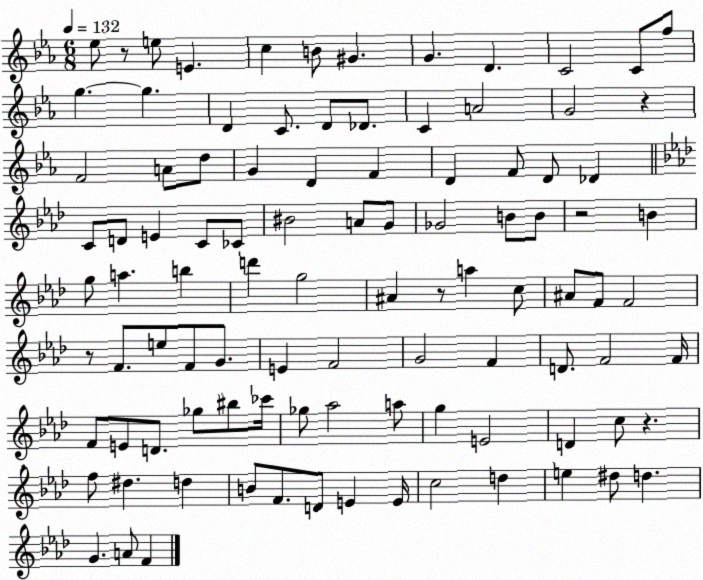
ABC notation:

X:1
T:
M:6/8
L:1/8
Q:1/4=132
K:Eb
e z =e =E3 | c2 =B ^G3 | G3 D3 | C4 C f |
g3- g3 | D2 C3/2 D _D3/2 | C2 =A4 | G4 z2 |
F4 =A d | G2 D2 F2 | D2 F D _D2 ||
K:Ab
C =D =E2 C _C | ^B4 =A G | _G4 =B =B | z4 =B2 |
g =a3 =b2 | =d'2 g4 | ^A2 z =a2 c | ^A F F4 |
z F3/2 =e F G3/2 | =E2 F4 | G4 F2 | =D3/2 F4 F/2 |
F =E =D3/2 _g ^b _c'/2 | _g a4 =a | g2 =E4 | =D2 c z3 |
f ^d3 =d2 | =B F3/2 =D =E2 =E/2 | c4 =d2 | =e2 ^d =d3 |
G3 =A F2 |]